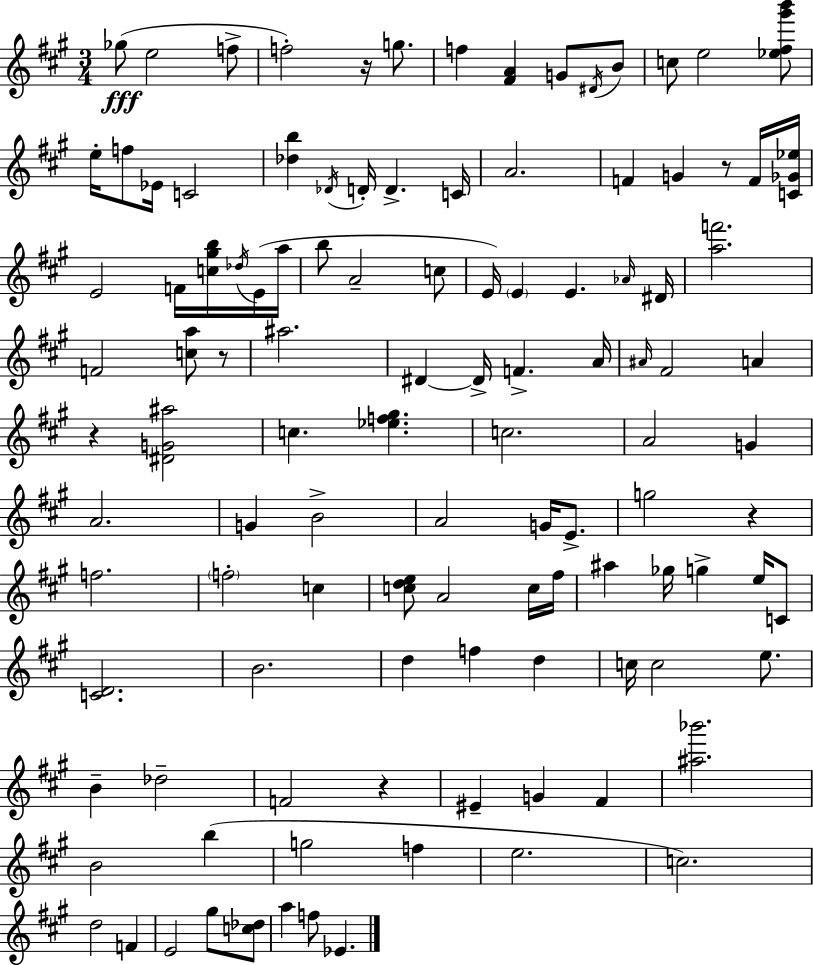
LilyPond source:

{
  \clef treble
  \numericTimeSignature
  \time 3/4
  \key a \major
  ges''8(\fff e''2 f''8-> | f''2-.) r16 g''8. | f''4 <fis' a'>4 g'8 \acciaccatura { dis'16 } b'8 | c''8 e''2 <ees'' fis'' gis''' b'''>8 | \break e''16-. f''8 ees'16 c'2 | <des'' b''>4 \acciaccatura { des'16 } d'16-. d'4.-> c'16 | a'2. | f'4 g'4 r8 f'16 <c' ges' ees''>16 | \break e'2 f'16 <c'' gis'' b''>16 \acciaccatura { des''16 } e'16( a''16 | b''8 a'2-- c''8 | e'16) \parenthesize e'4 e'4. \grace { aes'16 } dis'16 | <a'' f'''>2. | \break f'2 <c'' a''>8 r8 | ais''2. | dis'4~ dis'16-> f'4.-> a'16 | \grace { ais'16 } fis'2 a'4 | \break r4 <dis' g' ais''>2 | c''4. <ees'' f'' gis''>4. | c''2. | a'2 g'4 | \break a'2. | g'4 b'2-> | a'2 g'16 e'8.-> | g''2 r4 | \break f''2. | \parenthesize f''2-. c''4 | <c'' d'' e''>8 a'2 c''16 fis''16 | ais''4 ges''16 g''4-> e''16 c'8 | \break <c' d'>2. | b'2. | d''4 f''4 d''4 | c''16 c''2 e''8. | \break b'4-- des''2-- | f'2 r4 | eis'4-- g'4 fis'4 | <ais'' bes'''>2. | \break b'2 b''4( | g''2 f''4 | e''2. | c''2.) | \break d''2 f'4 | e'2 gis''8 <c'' des''>8 | a''4 f''8 ees'4. | \bar "|."
}